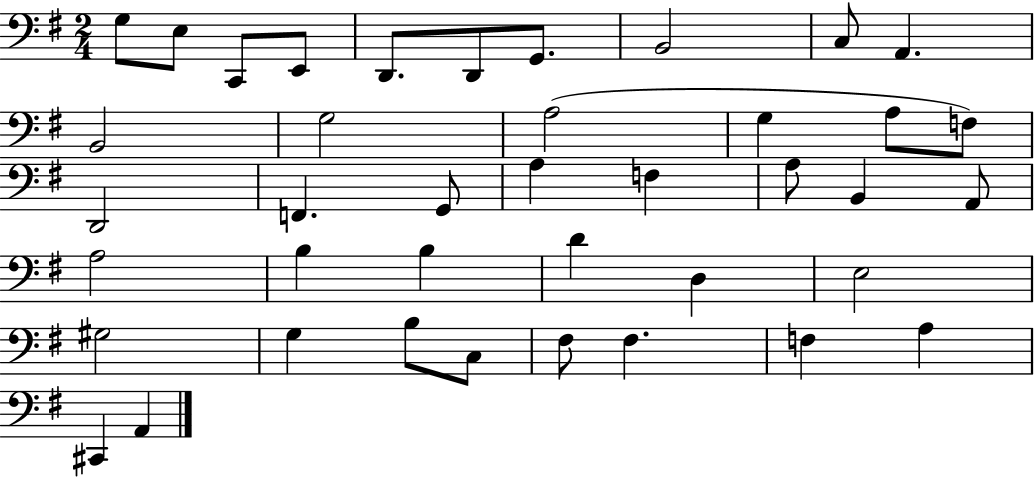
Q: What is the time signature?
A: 2/4